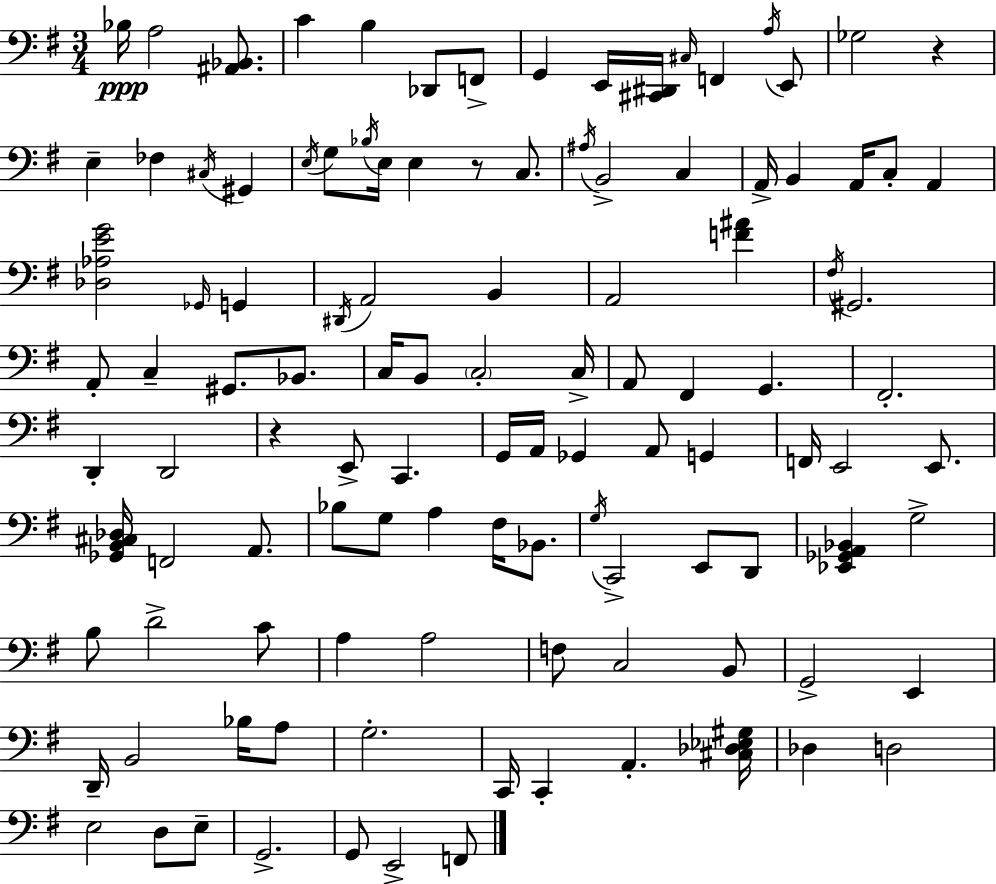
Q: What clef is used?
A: bass